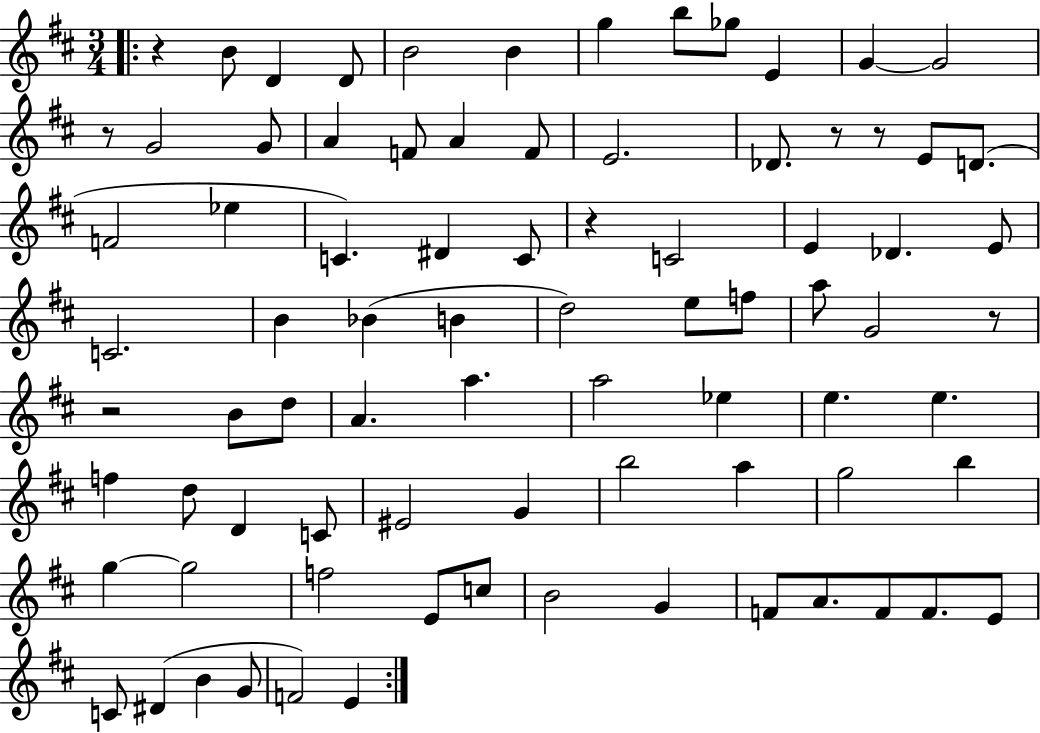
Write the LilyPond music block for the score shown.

{
  \clef treble
  \numericTimeSignature
  \time 3/4
  \key d \major
  \repeat volta 2 { \bar ".|:" r4 b'8 d'4 d'8 | b'2 b'4 | g''4 b''8 ges''8 e'4 | g'4~ g'2 | \break r8 g'2 g'8 | a'4 f'8 a'4 f'8 | e'2. | des'8. r8 r8 e'8 d'8.( | \break f'2 ees''4 | c'4.) dis'4 c'8 | r4 c'2 | e'4 des'4. e'8 | \break c'2. | b'4 bes'4( b'4 | d''2) e''8 f''8 | a''8 g'2 r8 | \break r2 b'8 d''8 | a'4. a''4. | a''2 ees''4 | e''4. e''4. | \break f''4 d''8 d'4 c'8 | eis'2 g'4 | b''2 a''4 | g''2 b''4 | \break g''4~ g''2 | f''2 e'8 c''8 | b'2 g'4 | f'8 a'8. f'8 f'8. e'8 | \break c'8 dis'4( b'4 g'8 | f'2) e'4 | }
}